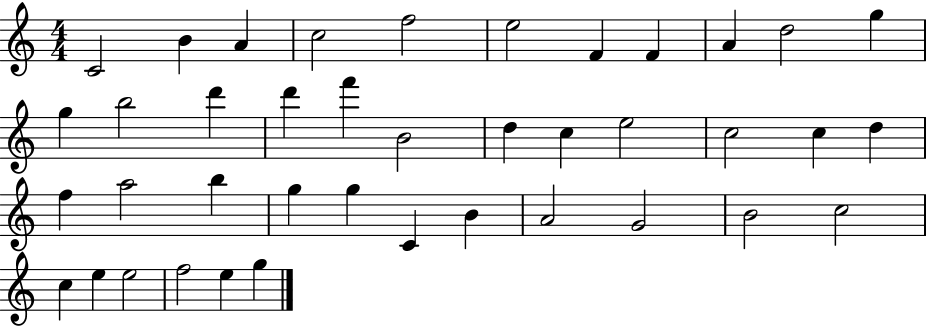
{
  \clef treble
  \numericTimeSignature
  \time 4/4
  \key c \major
  c'2 b'4 a'4 | c''2 f''2 | e''2 f'4 f'4 | a'4 d''2 g''4 | \break g''4 b''2 d'''4 | d'''4 f'''4 b'2 | d''4 c''4 e''2 | c''2 c''4 d''4 | \break f''4 a''2 b''4 | g''4 g''4 c'4 b'4 | a'2 g'2 | b'2 c''2 | \break c''4 e''4 e''2 | f''2 e''4 g''4 | \bar "|."
}